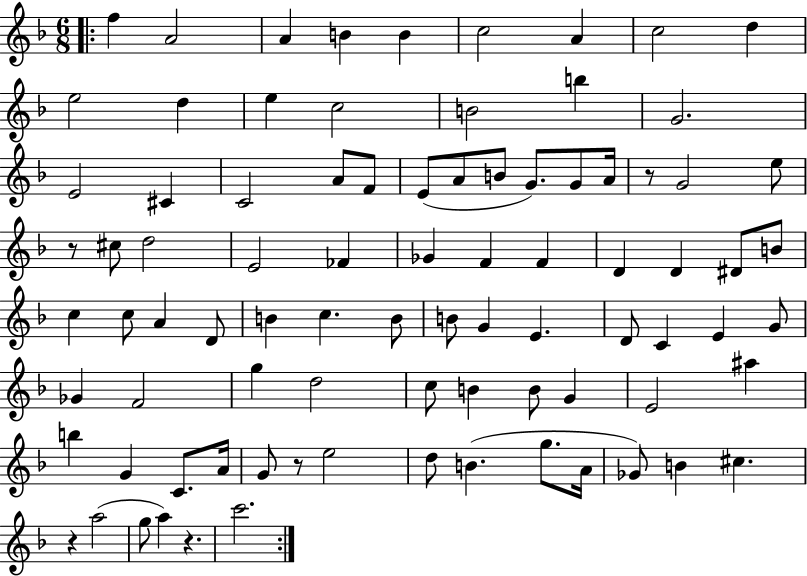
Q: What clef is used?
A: treble